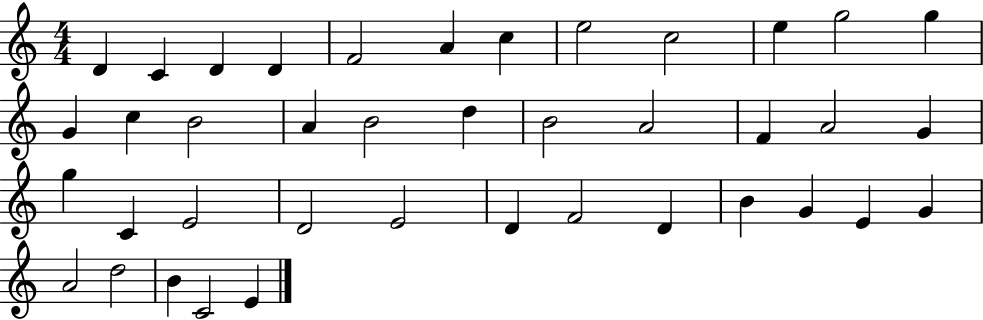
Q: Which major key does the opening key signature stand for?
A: C major